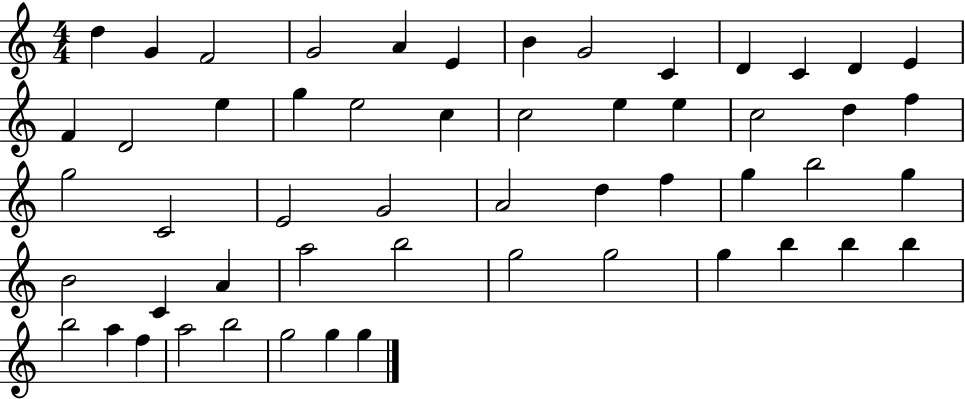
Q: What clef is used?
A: treble